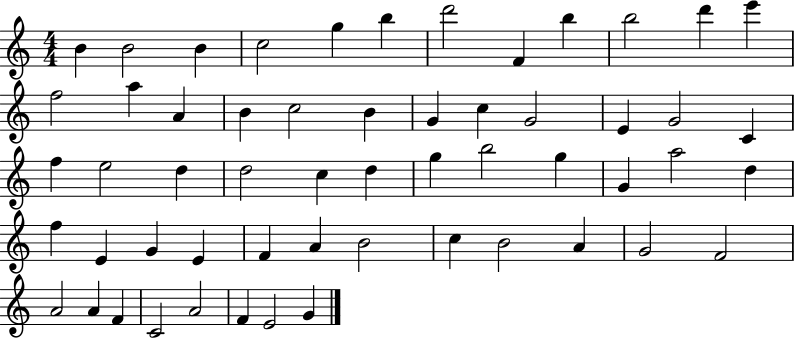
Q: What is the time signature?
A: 4/4